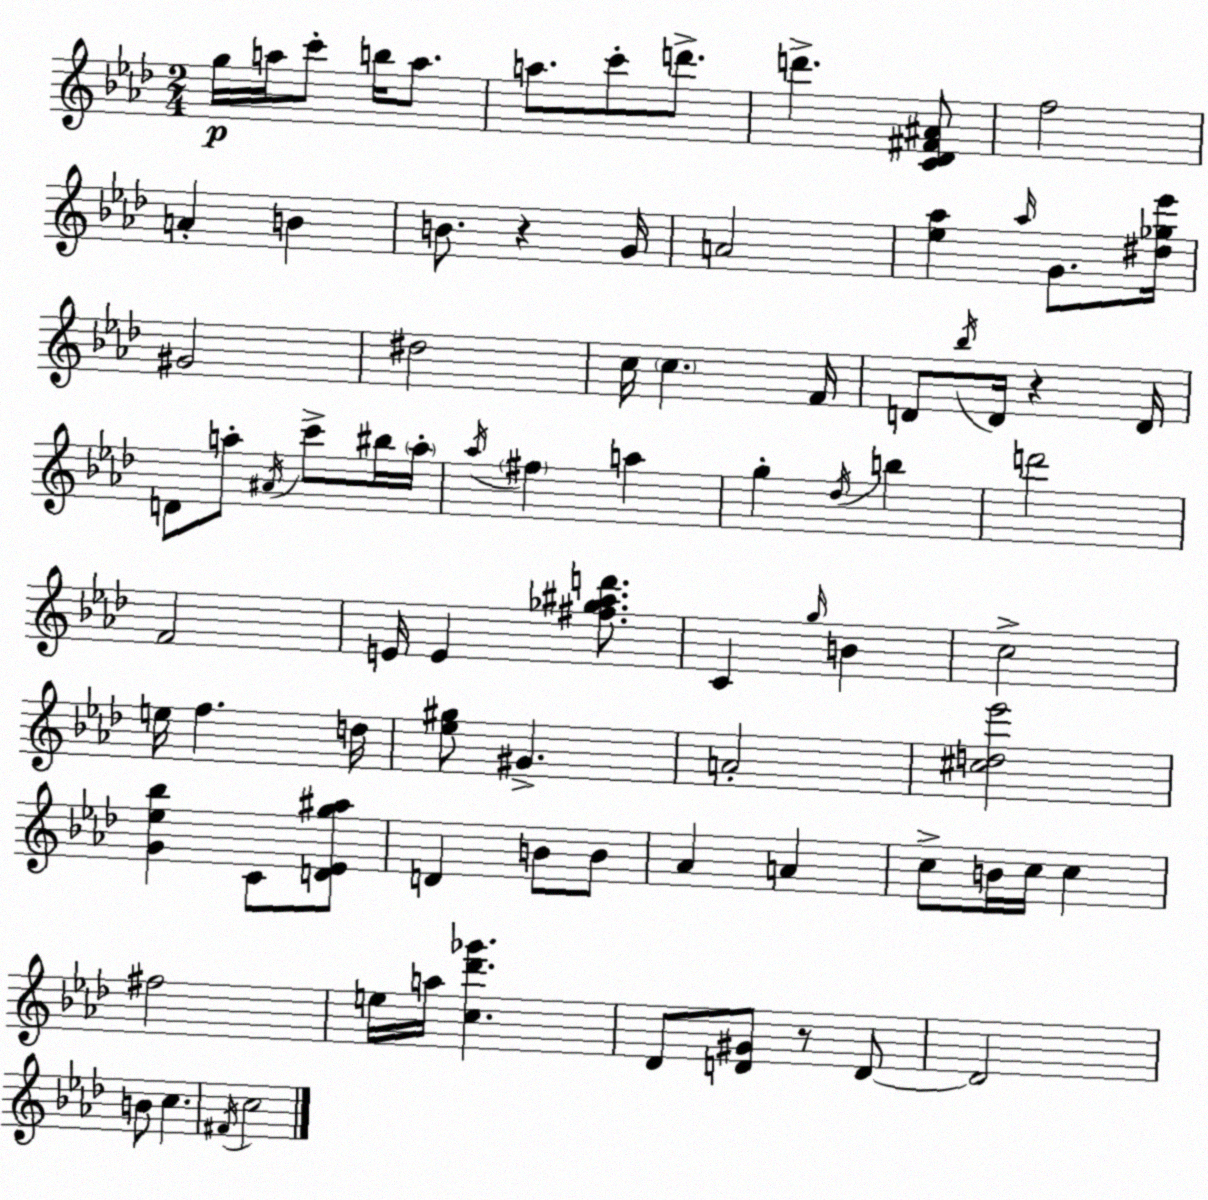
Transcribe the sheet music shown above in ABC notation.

X:1
T:
M:2/4
L:1/8
K:Fm
!p!g/2 =a/2 .c' =b/2 =a3/2 | =a3/2 .c' !accent!=d'3/2 | !accent!=d'3 [C_D^F^A] | f4 |
.=A2 =B2 | =B3/2 z2 G/2 | =A4 | [ea]2 {a/2} G3/2 [^d_ge']/2 |
^G4 | ^d4 | c/2 c3 F/2 | =D {/b/2} =D/2 z2 =D/2 |
=D .=a {/^A/2} !accent!c' ^b/2 .=a/2 | {/a/2} ^f2 =a2 | .g2 {/d/2} =b2 | =d'4 |
F4 | =E/2 =E2 [^f_g^a=d']3/2 | C2 {g/2} =B2 | !accent!c4 |
=e/2 f3 =d/2 | [e^g] !accent!^G3 | .=A4 | [^c=de']4 |
[Geb]2 C [=DEg^a] | =D2 =B =B | A2 =A2 | !accent!c =B/2 c/2 c2 |
^f4 | =e/2 =a/2 [cd'_g']3 | D [=D^G] z =D- | =D4 |
=B c3 | {/^F/2} c4 |]